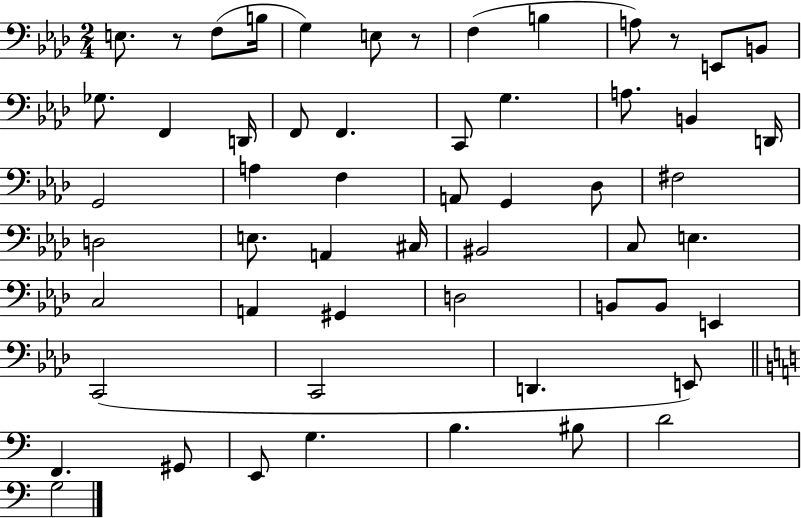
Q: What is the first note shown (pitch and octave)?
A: E3